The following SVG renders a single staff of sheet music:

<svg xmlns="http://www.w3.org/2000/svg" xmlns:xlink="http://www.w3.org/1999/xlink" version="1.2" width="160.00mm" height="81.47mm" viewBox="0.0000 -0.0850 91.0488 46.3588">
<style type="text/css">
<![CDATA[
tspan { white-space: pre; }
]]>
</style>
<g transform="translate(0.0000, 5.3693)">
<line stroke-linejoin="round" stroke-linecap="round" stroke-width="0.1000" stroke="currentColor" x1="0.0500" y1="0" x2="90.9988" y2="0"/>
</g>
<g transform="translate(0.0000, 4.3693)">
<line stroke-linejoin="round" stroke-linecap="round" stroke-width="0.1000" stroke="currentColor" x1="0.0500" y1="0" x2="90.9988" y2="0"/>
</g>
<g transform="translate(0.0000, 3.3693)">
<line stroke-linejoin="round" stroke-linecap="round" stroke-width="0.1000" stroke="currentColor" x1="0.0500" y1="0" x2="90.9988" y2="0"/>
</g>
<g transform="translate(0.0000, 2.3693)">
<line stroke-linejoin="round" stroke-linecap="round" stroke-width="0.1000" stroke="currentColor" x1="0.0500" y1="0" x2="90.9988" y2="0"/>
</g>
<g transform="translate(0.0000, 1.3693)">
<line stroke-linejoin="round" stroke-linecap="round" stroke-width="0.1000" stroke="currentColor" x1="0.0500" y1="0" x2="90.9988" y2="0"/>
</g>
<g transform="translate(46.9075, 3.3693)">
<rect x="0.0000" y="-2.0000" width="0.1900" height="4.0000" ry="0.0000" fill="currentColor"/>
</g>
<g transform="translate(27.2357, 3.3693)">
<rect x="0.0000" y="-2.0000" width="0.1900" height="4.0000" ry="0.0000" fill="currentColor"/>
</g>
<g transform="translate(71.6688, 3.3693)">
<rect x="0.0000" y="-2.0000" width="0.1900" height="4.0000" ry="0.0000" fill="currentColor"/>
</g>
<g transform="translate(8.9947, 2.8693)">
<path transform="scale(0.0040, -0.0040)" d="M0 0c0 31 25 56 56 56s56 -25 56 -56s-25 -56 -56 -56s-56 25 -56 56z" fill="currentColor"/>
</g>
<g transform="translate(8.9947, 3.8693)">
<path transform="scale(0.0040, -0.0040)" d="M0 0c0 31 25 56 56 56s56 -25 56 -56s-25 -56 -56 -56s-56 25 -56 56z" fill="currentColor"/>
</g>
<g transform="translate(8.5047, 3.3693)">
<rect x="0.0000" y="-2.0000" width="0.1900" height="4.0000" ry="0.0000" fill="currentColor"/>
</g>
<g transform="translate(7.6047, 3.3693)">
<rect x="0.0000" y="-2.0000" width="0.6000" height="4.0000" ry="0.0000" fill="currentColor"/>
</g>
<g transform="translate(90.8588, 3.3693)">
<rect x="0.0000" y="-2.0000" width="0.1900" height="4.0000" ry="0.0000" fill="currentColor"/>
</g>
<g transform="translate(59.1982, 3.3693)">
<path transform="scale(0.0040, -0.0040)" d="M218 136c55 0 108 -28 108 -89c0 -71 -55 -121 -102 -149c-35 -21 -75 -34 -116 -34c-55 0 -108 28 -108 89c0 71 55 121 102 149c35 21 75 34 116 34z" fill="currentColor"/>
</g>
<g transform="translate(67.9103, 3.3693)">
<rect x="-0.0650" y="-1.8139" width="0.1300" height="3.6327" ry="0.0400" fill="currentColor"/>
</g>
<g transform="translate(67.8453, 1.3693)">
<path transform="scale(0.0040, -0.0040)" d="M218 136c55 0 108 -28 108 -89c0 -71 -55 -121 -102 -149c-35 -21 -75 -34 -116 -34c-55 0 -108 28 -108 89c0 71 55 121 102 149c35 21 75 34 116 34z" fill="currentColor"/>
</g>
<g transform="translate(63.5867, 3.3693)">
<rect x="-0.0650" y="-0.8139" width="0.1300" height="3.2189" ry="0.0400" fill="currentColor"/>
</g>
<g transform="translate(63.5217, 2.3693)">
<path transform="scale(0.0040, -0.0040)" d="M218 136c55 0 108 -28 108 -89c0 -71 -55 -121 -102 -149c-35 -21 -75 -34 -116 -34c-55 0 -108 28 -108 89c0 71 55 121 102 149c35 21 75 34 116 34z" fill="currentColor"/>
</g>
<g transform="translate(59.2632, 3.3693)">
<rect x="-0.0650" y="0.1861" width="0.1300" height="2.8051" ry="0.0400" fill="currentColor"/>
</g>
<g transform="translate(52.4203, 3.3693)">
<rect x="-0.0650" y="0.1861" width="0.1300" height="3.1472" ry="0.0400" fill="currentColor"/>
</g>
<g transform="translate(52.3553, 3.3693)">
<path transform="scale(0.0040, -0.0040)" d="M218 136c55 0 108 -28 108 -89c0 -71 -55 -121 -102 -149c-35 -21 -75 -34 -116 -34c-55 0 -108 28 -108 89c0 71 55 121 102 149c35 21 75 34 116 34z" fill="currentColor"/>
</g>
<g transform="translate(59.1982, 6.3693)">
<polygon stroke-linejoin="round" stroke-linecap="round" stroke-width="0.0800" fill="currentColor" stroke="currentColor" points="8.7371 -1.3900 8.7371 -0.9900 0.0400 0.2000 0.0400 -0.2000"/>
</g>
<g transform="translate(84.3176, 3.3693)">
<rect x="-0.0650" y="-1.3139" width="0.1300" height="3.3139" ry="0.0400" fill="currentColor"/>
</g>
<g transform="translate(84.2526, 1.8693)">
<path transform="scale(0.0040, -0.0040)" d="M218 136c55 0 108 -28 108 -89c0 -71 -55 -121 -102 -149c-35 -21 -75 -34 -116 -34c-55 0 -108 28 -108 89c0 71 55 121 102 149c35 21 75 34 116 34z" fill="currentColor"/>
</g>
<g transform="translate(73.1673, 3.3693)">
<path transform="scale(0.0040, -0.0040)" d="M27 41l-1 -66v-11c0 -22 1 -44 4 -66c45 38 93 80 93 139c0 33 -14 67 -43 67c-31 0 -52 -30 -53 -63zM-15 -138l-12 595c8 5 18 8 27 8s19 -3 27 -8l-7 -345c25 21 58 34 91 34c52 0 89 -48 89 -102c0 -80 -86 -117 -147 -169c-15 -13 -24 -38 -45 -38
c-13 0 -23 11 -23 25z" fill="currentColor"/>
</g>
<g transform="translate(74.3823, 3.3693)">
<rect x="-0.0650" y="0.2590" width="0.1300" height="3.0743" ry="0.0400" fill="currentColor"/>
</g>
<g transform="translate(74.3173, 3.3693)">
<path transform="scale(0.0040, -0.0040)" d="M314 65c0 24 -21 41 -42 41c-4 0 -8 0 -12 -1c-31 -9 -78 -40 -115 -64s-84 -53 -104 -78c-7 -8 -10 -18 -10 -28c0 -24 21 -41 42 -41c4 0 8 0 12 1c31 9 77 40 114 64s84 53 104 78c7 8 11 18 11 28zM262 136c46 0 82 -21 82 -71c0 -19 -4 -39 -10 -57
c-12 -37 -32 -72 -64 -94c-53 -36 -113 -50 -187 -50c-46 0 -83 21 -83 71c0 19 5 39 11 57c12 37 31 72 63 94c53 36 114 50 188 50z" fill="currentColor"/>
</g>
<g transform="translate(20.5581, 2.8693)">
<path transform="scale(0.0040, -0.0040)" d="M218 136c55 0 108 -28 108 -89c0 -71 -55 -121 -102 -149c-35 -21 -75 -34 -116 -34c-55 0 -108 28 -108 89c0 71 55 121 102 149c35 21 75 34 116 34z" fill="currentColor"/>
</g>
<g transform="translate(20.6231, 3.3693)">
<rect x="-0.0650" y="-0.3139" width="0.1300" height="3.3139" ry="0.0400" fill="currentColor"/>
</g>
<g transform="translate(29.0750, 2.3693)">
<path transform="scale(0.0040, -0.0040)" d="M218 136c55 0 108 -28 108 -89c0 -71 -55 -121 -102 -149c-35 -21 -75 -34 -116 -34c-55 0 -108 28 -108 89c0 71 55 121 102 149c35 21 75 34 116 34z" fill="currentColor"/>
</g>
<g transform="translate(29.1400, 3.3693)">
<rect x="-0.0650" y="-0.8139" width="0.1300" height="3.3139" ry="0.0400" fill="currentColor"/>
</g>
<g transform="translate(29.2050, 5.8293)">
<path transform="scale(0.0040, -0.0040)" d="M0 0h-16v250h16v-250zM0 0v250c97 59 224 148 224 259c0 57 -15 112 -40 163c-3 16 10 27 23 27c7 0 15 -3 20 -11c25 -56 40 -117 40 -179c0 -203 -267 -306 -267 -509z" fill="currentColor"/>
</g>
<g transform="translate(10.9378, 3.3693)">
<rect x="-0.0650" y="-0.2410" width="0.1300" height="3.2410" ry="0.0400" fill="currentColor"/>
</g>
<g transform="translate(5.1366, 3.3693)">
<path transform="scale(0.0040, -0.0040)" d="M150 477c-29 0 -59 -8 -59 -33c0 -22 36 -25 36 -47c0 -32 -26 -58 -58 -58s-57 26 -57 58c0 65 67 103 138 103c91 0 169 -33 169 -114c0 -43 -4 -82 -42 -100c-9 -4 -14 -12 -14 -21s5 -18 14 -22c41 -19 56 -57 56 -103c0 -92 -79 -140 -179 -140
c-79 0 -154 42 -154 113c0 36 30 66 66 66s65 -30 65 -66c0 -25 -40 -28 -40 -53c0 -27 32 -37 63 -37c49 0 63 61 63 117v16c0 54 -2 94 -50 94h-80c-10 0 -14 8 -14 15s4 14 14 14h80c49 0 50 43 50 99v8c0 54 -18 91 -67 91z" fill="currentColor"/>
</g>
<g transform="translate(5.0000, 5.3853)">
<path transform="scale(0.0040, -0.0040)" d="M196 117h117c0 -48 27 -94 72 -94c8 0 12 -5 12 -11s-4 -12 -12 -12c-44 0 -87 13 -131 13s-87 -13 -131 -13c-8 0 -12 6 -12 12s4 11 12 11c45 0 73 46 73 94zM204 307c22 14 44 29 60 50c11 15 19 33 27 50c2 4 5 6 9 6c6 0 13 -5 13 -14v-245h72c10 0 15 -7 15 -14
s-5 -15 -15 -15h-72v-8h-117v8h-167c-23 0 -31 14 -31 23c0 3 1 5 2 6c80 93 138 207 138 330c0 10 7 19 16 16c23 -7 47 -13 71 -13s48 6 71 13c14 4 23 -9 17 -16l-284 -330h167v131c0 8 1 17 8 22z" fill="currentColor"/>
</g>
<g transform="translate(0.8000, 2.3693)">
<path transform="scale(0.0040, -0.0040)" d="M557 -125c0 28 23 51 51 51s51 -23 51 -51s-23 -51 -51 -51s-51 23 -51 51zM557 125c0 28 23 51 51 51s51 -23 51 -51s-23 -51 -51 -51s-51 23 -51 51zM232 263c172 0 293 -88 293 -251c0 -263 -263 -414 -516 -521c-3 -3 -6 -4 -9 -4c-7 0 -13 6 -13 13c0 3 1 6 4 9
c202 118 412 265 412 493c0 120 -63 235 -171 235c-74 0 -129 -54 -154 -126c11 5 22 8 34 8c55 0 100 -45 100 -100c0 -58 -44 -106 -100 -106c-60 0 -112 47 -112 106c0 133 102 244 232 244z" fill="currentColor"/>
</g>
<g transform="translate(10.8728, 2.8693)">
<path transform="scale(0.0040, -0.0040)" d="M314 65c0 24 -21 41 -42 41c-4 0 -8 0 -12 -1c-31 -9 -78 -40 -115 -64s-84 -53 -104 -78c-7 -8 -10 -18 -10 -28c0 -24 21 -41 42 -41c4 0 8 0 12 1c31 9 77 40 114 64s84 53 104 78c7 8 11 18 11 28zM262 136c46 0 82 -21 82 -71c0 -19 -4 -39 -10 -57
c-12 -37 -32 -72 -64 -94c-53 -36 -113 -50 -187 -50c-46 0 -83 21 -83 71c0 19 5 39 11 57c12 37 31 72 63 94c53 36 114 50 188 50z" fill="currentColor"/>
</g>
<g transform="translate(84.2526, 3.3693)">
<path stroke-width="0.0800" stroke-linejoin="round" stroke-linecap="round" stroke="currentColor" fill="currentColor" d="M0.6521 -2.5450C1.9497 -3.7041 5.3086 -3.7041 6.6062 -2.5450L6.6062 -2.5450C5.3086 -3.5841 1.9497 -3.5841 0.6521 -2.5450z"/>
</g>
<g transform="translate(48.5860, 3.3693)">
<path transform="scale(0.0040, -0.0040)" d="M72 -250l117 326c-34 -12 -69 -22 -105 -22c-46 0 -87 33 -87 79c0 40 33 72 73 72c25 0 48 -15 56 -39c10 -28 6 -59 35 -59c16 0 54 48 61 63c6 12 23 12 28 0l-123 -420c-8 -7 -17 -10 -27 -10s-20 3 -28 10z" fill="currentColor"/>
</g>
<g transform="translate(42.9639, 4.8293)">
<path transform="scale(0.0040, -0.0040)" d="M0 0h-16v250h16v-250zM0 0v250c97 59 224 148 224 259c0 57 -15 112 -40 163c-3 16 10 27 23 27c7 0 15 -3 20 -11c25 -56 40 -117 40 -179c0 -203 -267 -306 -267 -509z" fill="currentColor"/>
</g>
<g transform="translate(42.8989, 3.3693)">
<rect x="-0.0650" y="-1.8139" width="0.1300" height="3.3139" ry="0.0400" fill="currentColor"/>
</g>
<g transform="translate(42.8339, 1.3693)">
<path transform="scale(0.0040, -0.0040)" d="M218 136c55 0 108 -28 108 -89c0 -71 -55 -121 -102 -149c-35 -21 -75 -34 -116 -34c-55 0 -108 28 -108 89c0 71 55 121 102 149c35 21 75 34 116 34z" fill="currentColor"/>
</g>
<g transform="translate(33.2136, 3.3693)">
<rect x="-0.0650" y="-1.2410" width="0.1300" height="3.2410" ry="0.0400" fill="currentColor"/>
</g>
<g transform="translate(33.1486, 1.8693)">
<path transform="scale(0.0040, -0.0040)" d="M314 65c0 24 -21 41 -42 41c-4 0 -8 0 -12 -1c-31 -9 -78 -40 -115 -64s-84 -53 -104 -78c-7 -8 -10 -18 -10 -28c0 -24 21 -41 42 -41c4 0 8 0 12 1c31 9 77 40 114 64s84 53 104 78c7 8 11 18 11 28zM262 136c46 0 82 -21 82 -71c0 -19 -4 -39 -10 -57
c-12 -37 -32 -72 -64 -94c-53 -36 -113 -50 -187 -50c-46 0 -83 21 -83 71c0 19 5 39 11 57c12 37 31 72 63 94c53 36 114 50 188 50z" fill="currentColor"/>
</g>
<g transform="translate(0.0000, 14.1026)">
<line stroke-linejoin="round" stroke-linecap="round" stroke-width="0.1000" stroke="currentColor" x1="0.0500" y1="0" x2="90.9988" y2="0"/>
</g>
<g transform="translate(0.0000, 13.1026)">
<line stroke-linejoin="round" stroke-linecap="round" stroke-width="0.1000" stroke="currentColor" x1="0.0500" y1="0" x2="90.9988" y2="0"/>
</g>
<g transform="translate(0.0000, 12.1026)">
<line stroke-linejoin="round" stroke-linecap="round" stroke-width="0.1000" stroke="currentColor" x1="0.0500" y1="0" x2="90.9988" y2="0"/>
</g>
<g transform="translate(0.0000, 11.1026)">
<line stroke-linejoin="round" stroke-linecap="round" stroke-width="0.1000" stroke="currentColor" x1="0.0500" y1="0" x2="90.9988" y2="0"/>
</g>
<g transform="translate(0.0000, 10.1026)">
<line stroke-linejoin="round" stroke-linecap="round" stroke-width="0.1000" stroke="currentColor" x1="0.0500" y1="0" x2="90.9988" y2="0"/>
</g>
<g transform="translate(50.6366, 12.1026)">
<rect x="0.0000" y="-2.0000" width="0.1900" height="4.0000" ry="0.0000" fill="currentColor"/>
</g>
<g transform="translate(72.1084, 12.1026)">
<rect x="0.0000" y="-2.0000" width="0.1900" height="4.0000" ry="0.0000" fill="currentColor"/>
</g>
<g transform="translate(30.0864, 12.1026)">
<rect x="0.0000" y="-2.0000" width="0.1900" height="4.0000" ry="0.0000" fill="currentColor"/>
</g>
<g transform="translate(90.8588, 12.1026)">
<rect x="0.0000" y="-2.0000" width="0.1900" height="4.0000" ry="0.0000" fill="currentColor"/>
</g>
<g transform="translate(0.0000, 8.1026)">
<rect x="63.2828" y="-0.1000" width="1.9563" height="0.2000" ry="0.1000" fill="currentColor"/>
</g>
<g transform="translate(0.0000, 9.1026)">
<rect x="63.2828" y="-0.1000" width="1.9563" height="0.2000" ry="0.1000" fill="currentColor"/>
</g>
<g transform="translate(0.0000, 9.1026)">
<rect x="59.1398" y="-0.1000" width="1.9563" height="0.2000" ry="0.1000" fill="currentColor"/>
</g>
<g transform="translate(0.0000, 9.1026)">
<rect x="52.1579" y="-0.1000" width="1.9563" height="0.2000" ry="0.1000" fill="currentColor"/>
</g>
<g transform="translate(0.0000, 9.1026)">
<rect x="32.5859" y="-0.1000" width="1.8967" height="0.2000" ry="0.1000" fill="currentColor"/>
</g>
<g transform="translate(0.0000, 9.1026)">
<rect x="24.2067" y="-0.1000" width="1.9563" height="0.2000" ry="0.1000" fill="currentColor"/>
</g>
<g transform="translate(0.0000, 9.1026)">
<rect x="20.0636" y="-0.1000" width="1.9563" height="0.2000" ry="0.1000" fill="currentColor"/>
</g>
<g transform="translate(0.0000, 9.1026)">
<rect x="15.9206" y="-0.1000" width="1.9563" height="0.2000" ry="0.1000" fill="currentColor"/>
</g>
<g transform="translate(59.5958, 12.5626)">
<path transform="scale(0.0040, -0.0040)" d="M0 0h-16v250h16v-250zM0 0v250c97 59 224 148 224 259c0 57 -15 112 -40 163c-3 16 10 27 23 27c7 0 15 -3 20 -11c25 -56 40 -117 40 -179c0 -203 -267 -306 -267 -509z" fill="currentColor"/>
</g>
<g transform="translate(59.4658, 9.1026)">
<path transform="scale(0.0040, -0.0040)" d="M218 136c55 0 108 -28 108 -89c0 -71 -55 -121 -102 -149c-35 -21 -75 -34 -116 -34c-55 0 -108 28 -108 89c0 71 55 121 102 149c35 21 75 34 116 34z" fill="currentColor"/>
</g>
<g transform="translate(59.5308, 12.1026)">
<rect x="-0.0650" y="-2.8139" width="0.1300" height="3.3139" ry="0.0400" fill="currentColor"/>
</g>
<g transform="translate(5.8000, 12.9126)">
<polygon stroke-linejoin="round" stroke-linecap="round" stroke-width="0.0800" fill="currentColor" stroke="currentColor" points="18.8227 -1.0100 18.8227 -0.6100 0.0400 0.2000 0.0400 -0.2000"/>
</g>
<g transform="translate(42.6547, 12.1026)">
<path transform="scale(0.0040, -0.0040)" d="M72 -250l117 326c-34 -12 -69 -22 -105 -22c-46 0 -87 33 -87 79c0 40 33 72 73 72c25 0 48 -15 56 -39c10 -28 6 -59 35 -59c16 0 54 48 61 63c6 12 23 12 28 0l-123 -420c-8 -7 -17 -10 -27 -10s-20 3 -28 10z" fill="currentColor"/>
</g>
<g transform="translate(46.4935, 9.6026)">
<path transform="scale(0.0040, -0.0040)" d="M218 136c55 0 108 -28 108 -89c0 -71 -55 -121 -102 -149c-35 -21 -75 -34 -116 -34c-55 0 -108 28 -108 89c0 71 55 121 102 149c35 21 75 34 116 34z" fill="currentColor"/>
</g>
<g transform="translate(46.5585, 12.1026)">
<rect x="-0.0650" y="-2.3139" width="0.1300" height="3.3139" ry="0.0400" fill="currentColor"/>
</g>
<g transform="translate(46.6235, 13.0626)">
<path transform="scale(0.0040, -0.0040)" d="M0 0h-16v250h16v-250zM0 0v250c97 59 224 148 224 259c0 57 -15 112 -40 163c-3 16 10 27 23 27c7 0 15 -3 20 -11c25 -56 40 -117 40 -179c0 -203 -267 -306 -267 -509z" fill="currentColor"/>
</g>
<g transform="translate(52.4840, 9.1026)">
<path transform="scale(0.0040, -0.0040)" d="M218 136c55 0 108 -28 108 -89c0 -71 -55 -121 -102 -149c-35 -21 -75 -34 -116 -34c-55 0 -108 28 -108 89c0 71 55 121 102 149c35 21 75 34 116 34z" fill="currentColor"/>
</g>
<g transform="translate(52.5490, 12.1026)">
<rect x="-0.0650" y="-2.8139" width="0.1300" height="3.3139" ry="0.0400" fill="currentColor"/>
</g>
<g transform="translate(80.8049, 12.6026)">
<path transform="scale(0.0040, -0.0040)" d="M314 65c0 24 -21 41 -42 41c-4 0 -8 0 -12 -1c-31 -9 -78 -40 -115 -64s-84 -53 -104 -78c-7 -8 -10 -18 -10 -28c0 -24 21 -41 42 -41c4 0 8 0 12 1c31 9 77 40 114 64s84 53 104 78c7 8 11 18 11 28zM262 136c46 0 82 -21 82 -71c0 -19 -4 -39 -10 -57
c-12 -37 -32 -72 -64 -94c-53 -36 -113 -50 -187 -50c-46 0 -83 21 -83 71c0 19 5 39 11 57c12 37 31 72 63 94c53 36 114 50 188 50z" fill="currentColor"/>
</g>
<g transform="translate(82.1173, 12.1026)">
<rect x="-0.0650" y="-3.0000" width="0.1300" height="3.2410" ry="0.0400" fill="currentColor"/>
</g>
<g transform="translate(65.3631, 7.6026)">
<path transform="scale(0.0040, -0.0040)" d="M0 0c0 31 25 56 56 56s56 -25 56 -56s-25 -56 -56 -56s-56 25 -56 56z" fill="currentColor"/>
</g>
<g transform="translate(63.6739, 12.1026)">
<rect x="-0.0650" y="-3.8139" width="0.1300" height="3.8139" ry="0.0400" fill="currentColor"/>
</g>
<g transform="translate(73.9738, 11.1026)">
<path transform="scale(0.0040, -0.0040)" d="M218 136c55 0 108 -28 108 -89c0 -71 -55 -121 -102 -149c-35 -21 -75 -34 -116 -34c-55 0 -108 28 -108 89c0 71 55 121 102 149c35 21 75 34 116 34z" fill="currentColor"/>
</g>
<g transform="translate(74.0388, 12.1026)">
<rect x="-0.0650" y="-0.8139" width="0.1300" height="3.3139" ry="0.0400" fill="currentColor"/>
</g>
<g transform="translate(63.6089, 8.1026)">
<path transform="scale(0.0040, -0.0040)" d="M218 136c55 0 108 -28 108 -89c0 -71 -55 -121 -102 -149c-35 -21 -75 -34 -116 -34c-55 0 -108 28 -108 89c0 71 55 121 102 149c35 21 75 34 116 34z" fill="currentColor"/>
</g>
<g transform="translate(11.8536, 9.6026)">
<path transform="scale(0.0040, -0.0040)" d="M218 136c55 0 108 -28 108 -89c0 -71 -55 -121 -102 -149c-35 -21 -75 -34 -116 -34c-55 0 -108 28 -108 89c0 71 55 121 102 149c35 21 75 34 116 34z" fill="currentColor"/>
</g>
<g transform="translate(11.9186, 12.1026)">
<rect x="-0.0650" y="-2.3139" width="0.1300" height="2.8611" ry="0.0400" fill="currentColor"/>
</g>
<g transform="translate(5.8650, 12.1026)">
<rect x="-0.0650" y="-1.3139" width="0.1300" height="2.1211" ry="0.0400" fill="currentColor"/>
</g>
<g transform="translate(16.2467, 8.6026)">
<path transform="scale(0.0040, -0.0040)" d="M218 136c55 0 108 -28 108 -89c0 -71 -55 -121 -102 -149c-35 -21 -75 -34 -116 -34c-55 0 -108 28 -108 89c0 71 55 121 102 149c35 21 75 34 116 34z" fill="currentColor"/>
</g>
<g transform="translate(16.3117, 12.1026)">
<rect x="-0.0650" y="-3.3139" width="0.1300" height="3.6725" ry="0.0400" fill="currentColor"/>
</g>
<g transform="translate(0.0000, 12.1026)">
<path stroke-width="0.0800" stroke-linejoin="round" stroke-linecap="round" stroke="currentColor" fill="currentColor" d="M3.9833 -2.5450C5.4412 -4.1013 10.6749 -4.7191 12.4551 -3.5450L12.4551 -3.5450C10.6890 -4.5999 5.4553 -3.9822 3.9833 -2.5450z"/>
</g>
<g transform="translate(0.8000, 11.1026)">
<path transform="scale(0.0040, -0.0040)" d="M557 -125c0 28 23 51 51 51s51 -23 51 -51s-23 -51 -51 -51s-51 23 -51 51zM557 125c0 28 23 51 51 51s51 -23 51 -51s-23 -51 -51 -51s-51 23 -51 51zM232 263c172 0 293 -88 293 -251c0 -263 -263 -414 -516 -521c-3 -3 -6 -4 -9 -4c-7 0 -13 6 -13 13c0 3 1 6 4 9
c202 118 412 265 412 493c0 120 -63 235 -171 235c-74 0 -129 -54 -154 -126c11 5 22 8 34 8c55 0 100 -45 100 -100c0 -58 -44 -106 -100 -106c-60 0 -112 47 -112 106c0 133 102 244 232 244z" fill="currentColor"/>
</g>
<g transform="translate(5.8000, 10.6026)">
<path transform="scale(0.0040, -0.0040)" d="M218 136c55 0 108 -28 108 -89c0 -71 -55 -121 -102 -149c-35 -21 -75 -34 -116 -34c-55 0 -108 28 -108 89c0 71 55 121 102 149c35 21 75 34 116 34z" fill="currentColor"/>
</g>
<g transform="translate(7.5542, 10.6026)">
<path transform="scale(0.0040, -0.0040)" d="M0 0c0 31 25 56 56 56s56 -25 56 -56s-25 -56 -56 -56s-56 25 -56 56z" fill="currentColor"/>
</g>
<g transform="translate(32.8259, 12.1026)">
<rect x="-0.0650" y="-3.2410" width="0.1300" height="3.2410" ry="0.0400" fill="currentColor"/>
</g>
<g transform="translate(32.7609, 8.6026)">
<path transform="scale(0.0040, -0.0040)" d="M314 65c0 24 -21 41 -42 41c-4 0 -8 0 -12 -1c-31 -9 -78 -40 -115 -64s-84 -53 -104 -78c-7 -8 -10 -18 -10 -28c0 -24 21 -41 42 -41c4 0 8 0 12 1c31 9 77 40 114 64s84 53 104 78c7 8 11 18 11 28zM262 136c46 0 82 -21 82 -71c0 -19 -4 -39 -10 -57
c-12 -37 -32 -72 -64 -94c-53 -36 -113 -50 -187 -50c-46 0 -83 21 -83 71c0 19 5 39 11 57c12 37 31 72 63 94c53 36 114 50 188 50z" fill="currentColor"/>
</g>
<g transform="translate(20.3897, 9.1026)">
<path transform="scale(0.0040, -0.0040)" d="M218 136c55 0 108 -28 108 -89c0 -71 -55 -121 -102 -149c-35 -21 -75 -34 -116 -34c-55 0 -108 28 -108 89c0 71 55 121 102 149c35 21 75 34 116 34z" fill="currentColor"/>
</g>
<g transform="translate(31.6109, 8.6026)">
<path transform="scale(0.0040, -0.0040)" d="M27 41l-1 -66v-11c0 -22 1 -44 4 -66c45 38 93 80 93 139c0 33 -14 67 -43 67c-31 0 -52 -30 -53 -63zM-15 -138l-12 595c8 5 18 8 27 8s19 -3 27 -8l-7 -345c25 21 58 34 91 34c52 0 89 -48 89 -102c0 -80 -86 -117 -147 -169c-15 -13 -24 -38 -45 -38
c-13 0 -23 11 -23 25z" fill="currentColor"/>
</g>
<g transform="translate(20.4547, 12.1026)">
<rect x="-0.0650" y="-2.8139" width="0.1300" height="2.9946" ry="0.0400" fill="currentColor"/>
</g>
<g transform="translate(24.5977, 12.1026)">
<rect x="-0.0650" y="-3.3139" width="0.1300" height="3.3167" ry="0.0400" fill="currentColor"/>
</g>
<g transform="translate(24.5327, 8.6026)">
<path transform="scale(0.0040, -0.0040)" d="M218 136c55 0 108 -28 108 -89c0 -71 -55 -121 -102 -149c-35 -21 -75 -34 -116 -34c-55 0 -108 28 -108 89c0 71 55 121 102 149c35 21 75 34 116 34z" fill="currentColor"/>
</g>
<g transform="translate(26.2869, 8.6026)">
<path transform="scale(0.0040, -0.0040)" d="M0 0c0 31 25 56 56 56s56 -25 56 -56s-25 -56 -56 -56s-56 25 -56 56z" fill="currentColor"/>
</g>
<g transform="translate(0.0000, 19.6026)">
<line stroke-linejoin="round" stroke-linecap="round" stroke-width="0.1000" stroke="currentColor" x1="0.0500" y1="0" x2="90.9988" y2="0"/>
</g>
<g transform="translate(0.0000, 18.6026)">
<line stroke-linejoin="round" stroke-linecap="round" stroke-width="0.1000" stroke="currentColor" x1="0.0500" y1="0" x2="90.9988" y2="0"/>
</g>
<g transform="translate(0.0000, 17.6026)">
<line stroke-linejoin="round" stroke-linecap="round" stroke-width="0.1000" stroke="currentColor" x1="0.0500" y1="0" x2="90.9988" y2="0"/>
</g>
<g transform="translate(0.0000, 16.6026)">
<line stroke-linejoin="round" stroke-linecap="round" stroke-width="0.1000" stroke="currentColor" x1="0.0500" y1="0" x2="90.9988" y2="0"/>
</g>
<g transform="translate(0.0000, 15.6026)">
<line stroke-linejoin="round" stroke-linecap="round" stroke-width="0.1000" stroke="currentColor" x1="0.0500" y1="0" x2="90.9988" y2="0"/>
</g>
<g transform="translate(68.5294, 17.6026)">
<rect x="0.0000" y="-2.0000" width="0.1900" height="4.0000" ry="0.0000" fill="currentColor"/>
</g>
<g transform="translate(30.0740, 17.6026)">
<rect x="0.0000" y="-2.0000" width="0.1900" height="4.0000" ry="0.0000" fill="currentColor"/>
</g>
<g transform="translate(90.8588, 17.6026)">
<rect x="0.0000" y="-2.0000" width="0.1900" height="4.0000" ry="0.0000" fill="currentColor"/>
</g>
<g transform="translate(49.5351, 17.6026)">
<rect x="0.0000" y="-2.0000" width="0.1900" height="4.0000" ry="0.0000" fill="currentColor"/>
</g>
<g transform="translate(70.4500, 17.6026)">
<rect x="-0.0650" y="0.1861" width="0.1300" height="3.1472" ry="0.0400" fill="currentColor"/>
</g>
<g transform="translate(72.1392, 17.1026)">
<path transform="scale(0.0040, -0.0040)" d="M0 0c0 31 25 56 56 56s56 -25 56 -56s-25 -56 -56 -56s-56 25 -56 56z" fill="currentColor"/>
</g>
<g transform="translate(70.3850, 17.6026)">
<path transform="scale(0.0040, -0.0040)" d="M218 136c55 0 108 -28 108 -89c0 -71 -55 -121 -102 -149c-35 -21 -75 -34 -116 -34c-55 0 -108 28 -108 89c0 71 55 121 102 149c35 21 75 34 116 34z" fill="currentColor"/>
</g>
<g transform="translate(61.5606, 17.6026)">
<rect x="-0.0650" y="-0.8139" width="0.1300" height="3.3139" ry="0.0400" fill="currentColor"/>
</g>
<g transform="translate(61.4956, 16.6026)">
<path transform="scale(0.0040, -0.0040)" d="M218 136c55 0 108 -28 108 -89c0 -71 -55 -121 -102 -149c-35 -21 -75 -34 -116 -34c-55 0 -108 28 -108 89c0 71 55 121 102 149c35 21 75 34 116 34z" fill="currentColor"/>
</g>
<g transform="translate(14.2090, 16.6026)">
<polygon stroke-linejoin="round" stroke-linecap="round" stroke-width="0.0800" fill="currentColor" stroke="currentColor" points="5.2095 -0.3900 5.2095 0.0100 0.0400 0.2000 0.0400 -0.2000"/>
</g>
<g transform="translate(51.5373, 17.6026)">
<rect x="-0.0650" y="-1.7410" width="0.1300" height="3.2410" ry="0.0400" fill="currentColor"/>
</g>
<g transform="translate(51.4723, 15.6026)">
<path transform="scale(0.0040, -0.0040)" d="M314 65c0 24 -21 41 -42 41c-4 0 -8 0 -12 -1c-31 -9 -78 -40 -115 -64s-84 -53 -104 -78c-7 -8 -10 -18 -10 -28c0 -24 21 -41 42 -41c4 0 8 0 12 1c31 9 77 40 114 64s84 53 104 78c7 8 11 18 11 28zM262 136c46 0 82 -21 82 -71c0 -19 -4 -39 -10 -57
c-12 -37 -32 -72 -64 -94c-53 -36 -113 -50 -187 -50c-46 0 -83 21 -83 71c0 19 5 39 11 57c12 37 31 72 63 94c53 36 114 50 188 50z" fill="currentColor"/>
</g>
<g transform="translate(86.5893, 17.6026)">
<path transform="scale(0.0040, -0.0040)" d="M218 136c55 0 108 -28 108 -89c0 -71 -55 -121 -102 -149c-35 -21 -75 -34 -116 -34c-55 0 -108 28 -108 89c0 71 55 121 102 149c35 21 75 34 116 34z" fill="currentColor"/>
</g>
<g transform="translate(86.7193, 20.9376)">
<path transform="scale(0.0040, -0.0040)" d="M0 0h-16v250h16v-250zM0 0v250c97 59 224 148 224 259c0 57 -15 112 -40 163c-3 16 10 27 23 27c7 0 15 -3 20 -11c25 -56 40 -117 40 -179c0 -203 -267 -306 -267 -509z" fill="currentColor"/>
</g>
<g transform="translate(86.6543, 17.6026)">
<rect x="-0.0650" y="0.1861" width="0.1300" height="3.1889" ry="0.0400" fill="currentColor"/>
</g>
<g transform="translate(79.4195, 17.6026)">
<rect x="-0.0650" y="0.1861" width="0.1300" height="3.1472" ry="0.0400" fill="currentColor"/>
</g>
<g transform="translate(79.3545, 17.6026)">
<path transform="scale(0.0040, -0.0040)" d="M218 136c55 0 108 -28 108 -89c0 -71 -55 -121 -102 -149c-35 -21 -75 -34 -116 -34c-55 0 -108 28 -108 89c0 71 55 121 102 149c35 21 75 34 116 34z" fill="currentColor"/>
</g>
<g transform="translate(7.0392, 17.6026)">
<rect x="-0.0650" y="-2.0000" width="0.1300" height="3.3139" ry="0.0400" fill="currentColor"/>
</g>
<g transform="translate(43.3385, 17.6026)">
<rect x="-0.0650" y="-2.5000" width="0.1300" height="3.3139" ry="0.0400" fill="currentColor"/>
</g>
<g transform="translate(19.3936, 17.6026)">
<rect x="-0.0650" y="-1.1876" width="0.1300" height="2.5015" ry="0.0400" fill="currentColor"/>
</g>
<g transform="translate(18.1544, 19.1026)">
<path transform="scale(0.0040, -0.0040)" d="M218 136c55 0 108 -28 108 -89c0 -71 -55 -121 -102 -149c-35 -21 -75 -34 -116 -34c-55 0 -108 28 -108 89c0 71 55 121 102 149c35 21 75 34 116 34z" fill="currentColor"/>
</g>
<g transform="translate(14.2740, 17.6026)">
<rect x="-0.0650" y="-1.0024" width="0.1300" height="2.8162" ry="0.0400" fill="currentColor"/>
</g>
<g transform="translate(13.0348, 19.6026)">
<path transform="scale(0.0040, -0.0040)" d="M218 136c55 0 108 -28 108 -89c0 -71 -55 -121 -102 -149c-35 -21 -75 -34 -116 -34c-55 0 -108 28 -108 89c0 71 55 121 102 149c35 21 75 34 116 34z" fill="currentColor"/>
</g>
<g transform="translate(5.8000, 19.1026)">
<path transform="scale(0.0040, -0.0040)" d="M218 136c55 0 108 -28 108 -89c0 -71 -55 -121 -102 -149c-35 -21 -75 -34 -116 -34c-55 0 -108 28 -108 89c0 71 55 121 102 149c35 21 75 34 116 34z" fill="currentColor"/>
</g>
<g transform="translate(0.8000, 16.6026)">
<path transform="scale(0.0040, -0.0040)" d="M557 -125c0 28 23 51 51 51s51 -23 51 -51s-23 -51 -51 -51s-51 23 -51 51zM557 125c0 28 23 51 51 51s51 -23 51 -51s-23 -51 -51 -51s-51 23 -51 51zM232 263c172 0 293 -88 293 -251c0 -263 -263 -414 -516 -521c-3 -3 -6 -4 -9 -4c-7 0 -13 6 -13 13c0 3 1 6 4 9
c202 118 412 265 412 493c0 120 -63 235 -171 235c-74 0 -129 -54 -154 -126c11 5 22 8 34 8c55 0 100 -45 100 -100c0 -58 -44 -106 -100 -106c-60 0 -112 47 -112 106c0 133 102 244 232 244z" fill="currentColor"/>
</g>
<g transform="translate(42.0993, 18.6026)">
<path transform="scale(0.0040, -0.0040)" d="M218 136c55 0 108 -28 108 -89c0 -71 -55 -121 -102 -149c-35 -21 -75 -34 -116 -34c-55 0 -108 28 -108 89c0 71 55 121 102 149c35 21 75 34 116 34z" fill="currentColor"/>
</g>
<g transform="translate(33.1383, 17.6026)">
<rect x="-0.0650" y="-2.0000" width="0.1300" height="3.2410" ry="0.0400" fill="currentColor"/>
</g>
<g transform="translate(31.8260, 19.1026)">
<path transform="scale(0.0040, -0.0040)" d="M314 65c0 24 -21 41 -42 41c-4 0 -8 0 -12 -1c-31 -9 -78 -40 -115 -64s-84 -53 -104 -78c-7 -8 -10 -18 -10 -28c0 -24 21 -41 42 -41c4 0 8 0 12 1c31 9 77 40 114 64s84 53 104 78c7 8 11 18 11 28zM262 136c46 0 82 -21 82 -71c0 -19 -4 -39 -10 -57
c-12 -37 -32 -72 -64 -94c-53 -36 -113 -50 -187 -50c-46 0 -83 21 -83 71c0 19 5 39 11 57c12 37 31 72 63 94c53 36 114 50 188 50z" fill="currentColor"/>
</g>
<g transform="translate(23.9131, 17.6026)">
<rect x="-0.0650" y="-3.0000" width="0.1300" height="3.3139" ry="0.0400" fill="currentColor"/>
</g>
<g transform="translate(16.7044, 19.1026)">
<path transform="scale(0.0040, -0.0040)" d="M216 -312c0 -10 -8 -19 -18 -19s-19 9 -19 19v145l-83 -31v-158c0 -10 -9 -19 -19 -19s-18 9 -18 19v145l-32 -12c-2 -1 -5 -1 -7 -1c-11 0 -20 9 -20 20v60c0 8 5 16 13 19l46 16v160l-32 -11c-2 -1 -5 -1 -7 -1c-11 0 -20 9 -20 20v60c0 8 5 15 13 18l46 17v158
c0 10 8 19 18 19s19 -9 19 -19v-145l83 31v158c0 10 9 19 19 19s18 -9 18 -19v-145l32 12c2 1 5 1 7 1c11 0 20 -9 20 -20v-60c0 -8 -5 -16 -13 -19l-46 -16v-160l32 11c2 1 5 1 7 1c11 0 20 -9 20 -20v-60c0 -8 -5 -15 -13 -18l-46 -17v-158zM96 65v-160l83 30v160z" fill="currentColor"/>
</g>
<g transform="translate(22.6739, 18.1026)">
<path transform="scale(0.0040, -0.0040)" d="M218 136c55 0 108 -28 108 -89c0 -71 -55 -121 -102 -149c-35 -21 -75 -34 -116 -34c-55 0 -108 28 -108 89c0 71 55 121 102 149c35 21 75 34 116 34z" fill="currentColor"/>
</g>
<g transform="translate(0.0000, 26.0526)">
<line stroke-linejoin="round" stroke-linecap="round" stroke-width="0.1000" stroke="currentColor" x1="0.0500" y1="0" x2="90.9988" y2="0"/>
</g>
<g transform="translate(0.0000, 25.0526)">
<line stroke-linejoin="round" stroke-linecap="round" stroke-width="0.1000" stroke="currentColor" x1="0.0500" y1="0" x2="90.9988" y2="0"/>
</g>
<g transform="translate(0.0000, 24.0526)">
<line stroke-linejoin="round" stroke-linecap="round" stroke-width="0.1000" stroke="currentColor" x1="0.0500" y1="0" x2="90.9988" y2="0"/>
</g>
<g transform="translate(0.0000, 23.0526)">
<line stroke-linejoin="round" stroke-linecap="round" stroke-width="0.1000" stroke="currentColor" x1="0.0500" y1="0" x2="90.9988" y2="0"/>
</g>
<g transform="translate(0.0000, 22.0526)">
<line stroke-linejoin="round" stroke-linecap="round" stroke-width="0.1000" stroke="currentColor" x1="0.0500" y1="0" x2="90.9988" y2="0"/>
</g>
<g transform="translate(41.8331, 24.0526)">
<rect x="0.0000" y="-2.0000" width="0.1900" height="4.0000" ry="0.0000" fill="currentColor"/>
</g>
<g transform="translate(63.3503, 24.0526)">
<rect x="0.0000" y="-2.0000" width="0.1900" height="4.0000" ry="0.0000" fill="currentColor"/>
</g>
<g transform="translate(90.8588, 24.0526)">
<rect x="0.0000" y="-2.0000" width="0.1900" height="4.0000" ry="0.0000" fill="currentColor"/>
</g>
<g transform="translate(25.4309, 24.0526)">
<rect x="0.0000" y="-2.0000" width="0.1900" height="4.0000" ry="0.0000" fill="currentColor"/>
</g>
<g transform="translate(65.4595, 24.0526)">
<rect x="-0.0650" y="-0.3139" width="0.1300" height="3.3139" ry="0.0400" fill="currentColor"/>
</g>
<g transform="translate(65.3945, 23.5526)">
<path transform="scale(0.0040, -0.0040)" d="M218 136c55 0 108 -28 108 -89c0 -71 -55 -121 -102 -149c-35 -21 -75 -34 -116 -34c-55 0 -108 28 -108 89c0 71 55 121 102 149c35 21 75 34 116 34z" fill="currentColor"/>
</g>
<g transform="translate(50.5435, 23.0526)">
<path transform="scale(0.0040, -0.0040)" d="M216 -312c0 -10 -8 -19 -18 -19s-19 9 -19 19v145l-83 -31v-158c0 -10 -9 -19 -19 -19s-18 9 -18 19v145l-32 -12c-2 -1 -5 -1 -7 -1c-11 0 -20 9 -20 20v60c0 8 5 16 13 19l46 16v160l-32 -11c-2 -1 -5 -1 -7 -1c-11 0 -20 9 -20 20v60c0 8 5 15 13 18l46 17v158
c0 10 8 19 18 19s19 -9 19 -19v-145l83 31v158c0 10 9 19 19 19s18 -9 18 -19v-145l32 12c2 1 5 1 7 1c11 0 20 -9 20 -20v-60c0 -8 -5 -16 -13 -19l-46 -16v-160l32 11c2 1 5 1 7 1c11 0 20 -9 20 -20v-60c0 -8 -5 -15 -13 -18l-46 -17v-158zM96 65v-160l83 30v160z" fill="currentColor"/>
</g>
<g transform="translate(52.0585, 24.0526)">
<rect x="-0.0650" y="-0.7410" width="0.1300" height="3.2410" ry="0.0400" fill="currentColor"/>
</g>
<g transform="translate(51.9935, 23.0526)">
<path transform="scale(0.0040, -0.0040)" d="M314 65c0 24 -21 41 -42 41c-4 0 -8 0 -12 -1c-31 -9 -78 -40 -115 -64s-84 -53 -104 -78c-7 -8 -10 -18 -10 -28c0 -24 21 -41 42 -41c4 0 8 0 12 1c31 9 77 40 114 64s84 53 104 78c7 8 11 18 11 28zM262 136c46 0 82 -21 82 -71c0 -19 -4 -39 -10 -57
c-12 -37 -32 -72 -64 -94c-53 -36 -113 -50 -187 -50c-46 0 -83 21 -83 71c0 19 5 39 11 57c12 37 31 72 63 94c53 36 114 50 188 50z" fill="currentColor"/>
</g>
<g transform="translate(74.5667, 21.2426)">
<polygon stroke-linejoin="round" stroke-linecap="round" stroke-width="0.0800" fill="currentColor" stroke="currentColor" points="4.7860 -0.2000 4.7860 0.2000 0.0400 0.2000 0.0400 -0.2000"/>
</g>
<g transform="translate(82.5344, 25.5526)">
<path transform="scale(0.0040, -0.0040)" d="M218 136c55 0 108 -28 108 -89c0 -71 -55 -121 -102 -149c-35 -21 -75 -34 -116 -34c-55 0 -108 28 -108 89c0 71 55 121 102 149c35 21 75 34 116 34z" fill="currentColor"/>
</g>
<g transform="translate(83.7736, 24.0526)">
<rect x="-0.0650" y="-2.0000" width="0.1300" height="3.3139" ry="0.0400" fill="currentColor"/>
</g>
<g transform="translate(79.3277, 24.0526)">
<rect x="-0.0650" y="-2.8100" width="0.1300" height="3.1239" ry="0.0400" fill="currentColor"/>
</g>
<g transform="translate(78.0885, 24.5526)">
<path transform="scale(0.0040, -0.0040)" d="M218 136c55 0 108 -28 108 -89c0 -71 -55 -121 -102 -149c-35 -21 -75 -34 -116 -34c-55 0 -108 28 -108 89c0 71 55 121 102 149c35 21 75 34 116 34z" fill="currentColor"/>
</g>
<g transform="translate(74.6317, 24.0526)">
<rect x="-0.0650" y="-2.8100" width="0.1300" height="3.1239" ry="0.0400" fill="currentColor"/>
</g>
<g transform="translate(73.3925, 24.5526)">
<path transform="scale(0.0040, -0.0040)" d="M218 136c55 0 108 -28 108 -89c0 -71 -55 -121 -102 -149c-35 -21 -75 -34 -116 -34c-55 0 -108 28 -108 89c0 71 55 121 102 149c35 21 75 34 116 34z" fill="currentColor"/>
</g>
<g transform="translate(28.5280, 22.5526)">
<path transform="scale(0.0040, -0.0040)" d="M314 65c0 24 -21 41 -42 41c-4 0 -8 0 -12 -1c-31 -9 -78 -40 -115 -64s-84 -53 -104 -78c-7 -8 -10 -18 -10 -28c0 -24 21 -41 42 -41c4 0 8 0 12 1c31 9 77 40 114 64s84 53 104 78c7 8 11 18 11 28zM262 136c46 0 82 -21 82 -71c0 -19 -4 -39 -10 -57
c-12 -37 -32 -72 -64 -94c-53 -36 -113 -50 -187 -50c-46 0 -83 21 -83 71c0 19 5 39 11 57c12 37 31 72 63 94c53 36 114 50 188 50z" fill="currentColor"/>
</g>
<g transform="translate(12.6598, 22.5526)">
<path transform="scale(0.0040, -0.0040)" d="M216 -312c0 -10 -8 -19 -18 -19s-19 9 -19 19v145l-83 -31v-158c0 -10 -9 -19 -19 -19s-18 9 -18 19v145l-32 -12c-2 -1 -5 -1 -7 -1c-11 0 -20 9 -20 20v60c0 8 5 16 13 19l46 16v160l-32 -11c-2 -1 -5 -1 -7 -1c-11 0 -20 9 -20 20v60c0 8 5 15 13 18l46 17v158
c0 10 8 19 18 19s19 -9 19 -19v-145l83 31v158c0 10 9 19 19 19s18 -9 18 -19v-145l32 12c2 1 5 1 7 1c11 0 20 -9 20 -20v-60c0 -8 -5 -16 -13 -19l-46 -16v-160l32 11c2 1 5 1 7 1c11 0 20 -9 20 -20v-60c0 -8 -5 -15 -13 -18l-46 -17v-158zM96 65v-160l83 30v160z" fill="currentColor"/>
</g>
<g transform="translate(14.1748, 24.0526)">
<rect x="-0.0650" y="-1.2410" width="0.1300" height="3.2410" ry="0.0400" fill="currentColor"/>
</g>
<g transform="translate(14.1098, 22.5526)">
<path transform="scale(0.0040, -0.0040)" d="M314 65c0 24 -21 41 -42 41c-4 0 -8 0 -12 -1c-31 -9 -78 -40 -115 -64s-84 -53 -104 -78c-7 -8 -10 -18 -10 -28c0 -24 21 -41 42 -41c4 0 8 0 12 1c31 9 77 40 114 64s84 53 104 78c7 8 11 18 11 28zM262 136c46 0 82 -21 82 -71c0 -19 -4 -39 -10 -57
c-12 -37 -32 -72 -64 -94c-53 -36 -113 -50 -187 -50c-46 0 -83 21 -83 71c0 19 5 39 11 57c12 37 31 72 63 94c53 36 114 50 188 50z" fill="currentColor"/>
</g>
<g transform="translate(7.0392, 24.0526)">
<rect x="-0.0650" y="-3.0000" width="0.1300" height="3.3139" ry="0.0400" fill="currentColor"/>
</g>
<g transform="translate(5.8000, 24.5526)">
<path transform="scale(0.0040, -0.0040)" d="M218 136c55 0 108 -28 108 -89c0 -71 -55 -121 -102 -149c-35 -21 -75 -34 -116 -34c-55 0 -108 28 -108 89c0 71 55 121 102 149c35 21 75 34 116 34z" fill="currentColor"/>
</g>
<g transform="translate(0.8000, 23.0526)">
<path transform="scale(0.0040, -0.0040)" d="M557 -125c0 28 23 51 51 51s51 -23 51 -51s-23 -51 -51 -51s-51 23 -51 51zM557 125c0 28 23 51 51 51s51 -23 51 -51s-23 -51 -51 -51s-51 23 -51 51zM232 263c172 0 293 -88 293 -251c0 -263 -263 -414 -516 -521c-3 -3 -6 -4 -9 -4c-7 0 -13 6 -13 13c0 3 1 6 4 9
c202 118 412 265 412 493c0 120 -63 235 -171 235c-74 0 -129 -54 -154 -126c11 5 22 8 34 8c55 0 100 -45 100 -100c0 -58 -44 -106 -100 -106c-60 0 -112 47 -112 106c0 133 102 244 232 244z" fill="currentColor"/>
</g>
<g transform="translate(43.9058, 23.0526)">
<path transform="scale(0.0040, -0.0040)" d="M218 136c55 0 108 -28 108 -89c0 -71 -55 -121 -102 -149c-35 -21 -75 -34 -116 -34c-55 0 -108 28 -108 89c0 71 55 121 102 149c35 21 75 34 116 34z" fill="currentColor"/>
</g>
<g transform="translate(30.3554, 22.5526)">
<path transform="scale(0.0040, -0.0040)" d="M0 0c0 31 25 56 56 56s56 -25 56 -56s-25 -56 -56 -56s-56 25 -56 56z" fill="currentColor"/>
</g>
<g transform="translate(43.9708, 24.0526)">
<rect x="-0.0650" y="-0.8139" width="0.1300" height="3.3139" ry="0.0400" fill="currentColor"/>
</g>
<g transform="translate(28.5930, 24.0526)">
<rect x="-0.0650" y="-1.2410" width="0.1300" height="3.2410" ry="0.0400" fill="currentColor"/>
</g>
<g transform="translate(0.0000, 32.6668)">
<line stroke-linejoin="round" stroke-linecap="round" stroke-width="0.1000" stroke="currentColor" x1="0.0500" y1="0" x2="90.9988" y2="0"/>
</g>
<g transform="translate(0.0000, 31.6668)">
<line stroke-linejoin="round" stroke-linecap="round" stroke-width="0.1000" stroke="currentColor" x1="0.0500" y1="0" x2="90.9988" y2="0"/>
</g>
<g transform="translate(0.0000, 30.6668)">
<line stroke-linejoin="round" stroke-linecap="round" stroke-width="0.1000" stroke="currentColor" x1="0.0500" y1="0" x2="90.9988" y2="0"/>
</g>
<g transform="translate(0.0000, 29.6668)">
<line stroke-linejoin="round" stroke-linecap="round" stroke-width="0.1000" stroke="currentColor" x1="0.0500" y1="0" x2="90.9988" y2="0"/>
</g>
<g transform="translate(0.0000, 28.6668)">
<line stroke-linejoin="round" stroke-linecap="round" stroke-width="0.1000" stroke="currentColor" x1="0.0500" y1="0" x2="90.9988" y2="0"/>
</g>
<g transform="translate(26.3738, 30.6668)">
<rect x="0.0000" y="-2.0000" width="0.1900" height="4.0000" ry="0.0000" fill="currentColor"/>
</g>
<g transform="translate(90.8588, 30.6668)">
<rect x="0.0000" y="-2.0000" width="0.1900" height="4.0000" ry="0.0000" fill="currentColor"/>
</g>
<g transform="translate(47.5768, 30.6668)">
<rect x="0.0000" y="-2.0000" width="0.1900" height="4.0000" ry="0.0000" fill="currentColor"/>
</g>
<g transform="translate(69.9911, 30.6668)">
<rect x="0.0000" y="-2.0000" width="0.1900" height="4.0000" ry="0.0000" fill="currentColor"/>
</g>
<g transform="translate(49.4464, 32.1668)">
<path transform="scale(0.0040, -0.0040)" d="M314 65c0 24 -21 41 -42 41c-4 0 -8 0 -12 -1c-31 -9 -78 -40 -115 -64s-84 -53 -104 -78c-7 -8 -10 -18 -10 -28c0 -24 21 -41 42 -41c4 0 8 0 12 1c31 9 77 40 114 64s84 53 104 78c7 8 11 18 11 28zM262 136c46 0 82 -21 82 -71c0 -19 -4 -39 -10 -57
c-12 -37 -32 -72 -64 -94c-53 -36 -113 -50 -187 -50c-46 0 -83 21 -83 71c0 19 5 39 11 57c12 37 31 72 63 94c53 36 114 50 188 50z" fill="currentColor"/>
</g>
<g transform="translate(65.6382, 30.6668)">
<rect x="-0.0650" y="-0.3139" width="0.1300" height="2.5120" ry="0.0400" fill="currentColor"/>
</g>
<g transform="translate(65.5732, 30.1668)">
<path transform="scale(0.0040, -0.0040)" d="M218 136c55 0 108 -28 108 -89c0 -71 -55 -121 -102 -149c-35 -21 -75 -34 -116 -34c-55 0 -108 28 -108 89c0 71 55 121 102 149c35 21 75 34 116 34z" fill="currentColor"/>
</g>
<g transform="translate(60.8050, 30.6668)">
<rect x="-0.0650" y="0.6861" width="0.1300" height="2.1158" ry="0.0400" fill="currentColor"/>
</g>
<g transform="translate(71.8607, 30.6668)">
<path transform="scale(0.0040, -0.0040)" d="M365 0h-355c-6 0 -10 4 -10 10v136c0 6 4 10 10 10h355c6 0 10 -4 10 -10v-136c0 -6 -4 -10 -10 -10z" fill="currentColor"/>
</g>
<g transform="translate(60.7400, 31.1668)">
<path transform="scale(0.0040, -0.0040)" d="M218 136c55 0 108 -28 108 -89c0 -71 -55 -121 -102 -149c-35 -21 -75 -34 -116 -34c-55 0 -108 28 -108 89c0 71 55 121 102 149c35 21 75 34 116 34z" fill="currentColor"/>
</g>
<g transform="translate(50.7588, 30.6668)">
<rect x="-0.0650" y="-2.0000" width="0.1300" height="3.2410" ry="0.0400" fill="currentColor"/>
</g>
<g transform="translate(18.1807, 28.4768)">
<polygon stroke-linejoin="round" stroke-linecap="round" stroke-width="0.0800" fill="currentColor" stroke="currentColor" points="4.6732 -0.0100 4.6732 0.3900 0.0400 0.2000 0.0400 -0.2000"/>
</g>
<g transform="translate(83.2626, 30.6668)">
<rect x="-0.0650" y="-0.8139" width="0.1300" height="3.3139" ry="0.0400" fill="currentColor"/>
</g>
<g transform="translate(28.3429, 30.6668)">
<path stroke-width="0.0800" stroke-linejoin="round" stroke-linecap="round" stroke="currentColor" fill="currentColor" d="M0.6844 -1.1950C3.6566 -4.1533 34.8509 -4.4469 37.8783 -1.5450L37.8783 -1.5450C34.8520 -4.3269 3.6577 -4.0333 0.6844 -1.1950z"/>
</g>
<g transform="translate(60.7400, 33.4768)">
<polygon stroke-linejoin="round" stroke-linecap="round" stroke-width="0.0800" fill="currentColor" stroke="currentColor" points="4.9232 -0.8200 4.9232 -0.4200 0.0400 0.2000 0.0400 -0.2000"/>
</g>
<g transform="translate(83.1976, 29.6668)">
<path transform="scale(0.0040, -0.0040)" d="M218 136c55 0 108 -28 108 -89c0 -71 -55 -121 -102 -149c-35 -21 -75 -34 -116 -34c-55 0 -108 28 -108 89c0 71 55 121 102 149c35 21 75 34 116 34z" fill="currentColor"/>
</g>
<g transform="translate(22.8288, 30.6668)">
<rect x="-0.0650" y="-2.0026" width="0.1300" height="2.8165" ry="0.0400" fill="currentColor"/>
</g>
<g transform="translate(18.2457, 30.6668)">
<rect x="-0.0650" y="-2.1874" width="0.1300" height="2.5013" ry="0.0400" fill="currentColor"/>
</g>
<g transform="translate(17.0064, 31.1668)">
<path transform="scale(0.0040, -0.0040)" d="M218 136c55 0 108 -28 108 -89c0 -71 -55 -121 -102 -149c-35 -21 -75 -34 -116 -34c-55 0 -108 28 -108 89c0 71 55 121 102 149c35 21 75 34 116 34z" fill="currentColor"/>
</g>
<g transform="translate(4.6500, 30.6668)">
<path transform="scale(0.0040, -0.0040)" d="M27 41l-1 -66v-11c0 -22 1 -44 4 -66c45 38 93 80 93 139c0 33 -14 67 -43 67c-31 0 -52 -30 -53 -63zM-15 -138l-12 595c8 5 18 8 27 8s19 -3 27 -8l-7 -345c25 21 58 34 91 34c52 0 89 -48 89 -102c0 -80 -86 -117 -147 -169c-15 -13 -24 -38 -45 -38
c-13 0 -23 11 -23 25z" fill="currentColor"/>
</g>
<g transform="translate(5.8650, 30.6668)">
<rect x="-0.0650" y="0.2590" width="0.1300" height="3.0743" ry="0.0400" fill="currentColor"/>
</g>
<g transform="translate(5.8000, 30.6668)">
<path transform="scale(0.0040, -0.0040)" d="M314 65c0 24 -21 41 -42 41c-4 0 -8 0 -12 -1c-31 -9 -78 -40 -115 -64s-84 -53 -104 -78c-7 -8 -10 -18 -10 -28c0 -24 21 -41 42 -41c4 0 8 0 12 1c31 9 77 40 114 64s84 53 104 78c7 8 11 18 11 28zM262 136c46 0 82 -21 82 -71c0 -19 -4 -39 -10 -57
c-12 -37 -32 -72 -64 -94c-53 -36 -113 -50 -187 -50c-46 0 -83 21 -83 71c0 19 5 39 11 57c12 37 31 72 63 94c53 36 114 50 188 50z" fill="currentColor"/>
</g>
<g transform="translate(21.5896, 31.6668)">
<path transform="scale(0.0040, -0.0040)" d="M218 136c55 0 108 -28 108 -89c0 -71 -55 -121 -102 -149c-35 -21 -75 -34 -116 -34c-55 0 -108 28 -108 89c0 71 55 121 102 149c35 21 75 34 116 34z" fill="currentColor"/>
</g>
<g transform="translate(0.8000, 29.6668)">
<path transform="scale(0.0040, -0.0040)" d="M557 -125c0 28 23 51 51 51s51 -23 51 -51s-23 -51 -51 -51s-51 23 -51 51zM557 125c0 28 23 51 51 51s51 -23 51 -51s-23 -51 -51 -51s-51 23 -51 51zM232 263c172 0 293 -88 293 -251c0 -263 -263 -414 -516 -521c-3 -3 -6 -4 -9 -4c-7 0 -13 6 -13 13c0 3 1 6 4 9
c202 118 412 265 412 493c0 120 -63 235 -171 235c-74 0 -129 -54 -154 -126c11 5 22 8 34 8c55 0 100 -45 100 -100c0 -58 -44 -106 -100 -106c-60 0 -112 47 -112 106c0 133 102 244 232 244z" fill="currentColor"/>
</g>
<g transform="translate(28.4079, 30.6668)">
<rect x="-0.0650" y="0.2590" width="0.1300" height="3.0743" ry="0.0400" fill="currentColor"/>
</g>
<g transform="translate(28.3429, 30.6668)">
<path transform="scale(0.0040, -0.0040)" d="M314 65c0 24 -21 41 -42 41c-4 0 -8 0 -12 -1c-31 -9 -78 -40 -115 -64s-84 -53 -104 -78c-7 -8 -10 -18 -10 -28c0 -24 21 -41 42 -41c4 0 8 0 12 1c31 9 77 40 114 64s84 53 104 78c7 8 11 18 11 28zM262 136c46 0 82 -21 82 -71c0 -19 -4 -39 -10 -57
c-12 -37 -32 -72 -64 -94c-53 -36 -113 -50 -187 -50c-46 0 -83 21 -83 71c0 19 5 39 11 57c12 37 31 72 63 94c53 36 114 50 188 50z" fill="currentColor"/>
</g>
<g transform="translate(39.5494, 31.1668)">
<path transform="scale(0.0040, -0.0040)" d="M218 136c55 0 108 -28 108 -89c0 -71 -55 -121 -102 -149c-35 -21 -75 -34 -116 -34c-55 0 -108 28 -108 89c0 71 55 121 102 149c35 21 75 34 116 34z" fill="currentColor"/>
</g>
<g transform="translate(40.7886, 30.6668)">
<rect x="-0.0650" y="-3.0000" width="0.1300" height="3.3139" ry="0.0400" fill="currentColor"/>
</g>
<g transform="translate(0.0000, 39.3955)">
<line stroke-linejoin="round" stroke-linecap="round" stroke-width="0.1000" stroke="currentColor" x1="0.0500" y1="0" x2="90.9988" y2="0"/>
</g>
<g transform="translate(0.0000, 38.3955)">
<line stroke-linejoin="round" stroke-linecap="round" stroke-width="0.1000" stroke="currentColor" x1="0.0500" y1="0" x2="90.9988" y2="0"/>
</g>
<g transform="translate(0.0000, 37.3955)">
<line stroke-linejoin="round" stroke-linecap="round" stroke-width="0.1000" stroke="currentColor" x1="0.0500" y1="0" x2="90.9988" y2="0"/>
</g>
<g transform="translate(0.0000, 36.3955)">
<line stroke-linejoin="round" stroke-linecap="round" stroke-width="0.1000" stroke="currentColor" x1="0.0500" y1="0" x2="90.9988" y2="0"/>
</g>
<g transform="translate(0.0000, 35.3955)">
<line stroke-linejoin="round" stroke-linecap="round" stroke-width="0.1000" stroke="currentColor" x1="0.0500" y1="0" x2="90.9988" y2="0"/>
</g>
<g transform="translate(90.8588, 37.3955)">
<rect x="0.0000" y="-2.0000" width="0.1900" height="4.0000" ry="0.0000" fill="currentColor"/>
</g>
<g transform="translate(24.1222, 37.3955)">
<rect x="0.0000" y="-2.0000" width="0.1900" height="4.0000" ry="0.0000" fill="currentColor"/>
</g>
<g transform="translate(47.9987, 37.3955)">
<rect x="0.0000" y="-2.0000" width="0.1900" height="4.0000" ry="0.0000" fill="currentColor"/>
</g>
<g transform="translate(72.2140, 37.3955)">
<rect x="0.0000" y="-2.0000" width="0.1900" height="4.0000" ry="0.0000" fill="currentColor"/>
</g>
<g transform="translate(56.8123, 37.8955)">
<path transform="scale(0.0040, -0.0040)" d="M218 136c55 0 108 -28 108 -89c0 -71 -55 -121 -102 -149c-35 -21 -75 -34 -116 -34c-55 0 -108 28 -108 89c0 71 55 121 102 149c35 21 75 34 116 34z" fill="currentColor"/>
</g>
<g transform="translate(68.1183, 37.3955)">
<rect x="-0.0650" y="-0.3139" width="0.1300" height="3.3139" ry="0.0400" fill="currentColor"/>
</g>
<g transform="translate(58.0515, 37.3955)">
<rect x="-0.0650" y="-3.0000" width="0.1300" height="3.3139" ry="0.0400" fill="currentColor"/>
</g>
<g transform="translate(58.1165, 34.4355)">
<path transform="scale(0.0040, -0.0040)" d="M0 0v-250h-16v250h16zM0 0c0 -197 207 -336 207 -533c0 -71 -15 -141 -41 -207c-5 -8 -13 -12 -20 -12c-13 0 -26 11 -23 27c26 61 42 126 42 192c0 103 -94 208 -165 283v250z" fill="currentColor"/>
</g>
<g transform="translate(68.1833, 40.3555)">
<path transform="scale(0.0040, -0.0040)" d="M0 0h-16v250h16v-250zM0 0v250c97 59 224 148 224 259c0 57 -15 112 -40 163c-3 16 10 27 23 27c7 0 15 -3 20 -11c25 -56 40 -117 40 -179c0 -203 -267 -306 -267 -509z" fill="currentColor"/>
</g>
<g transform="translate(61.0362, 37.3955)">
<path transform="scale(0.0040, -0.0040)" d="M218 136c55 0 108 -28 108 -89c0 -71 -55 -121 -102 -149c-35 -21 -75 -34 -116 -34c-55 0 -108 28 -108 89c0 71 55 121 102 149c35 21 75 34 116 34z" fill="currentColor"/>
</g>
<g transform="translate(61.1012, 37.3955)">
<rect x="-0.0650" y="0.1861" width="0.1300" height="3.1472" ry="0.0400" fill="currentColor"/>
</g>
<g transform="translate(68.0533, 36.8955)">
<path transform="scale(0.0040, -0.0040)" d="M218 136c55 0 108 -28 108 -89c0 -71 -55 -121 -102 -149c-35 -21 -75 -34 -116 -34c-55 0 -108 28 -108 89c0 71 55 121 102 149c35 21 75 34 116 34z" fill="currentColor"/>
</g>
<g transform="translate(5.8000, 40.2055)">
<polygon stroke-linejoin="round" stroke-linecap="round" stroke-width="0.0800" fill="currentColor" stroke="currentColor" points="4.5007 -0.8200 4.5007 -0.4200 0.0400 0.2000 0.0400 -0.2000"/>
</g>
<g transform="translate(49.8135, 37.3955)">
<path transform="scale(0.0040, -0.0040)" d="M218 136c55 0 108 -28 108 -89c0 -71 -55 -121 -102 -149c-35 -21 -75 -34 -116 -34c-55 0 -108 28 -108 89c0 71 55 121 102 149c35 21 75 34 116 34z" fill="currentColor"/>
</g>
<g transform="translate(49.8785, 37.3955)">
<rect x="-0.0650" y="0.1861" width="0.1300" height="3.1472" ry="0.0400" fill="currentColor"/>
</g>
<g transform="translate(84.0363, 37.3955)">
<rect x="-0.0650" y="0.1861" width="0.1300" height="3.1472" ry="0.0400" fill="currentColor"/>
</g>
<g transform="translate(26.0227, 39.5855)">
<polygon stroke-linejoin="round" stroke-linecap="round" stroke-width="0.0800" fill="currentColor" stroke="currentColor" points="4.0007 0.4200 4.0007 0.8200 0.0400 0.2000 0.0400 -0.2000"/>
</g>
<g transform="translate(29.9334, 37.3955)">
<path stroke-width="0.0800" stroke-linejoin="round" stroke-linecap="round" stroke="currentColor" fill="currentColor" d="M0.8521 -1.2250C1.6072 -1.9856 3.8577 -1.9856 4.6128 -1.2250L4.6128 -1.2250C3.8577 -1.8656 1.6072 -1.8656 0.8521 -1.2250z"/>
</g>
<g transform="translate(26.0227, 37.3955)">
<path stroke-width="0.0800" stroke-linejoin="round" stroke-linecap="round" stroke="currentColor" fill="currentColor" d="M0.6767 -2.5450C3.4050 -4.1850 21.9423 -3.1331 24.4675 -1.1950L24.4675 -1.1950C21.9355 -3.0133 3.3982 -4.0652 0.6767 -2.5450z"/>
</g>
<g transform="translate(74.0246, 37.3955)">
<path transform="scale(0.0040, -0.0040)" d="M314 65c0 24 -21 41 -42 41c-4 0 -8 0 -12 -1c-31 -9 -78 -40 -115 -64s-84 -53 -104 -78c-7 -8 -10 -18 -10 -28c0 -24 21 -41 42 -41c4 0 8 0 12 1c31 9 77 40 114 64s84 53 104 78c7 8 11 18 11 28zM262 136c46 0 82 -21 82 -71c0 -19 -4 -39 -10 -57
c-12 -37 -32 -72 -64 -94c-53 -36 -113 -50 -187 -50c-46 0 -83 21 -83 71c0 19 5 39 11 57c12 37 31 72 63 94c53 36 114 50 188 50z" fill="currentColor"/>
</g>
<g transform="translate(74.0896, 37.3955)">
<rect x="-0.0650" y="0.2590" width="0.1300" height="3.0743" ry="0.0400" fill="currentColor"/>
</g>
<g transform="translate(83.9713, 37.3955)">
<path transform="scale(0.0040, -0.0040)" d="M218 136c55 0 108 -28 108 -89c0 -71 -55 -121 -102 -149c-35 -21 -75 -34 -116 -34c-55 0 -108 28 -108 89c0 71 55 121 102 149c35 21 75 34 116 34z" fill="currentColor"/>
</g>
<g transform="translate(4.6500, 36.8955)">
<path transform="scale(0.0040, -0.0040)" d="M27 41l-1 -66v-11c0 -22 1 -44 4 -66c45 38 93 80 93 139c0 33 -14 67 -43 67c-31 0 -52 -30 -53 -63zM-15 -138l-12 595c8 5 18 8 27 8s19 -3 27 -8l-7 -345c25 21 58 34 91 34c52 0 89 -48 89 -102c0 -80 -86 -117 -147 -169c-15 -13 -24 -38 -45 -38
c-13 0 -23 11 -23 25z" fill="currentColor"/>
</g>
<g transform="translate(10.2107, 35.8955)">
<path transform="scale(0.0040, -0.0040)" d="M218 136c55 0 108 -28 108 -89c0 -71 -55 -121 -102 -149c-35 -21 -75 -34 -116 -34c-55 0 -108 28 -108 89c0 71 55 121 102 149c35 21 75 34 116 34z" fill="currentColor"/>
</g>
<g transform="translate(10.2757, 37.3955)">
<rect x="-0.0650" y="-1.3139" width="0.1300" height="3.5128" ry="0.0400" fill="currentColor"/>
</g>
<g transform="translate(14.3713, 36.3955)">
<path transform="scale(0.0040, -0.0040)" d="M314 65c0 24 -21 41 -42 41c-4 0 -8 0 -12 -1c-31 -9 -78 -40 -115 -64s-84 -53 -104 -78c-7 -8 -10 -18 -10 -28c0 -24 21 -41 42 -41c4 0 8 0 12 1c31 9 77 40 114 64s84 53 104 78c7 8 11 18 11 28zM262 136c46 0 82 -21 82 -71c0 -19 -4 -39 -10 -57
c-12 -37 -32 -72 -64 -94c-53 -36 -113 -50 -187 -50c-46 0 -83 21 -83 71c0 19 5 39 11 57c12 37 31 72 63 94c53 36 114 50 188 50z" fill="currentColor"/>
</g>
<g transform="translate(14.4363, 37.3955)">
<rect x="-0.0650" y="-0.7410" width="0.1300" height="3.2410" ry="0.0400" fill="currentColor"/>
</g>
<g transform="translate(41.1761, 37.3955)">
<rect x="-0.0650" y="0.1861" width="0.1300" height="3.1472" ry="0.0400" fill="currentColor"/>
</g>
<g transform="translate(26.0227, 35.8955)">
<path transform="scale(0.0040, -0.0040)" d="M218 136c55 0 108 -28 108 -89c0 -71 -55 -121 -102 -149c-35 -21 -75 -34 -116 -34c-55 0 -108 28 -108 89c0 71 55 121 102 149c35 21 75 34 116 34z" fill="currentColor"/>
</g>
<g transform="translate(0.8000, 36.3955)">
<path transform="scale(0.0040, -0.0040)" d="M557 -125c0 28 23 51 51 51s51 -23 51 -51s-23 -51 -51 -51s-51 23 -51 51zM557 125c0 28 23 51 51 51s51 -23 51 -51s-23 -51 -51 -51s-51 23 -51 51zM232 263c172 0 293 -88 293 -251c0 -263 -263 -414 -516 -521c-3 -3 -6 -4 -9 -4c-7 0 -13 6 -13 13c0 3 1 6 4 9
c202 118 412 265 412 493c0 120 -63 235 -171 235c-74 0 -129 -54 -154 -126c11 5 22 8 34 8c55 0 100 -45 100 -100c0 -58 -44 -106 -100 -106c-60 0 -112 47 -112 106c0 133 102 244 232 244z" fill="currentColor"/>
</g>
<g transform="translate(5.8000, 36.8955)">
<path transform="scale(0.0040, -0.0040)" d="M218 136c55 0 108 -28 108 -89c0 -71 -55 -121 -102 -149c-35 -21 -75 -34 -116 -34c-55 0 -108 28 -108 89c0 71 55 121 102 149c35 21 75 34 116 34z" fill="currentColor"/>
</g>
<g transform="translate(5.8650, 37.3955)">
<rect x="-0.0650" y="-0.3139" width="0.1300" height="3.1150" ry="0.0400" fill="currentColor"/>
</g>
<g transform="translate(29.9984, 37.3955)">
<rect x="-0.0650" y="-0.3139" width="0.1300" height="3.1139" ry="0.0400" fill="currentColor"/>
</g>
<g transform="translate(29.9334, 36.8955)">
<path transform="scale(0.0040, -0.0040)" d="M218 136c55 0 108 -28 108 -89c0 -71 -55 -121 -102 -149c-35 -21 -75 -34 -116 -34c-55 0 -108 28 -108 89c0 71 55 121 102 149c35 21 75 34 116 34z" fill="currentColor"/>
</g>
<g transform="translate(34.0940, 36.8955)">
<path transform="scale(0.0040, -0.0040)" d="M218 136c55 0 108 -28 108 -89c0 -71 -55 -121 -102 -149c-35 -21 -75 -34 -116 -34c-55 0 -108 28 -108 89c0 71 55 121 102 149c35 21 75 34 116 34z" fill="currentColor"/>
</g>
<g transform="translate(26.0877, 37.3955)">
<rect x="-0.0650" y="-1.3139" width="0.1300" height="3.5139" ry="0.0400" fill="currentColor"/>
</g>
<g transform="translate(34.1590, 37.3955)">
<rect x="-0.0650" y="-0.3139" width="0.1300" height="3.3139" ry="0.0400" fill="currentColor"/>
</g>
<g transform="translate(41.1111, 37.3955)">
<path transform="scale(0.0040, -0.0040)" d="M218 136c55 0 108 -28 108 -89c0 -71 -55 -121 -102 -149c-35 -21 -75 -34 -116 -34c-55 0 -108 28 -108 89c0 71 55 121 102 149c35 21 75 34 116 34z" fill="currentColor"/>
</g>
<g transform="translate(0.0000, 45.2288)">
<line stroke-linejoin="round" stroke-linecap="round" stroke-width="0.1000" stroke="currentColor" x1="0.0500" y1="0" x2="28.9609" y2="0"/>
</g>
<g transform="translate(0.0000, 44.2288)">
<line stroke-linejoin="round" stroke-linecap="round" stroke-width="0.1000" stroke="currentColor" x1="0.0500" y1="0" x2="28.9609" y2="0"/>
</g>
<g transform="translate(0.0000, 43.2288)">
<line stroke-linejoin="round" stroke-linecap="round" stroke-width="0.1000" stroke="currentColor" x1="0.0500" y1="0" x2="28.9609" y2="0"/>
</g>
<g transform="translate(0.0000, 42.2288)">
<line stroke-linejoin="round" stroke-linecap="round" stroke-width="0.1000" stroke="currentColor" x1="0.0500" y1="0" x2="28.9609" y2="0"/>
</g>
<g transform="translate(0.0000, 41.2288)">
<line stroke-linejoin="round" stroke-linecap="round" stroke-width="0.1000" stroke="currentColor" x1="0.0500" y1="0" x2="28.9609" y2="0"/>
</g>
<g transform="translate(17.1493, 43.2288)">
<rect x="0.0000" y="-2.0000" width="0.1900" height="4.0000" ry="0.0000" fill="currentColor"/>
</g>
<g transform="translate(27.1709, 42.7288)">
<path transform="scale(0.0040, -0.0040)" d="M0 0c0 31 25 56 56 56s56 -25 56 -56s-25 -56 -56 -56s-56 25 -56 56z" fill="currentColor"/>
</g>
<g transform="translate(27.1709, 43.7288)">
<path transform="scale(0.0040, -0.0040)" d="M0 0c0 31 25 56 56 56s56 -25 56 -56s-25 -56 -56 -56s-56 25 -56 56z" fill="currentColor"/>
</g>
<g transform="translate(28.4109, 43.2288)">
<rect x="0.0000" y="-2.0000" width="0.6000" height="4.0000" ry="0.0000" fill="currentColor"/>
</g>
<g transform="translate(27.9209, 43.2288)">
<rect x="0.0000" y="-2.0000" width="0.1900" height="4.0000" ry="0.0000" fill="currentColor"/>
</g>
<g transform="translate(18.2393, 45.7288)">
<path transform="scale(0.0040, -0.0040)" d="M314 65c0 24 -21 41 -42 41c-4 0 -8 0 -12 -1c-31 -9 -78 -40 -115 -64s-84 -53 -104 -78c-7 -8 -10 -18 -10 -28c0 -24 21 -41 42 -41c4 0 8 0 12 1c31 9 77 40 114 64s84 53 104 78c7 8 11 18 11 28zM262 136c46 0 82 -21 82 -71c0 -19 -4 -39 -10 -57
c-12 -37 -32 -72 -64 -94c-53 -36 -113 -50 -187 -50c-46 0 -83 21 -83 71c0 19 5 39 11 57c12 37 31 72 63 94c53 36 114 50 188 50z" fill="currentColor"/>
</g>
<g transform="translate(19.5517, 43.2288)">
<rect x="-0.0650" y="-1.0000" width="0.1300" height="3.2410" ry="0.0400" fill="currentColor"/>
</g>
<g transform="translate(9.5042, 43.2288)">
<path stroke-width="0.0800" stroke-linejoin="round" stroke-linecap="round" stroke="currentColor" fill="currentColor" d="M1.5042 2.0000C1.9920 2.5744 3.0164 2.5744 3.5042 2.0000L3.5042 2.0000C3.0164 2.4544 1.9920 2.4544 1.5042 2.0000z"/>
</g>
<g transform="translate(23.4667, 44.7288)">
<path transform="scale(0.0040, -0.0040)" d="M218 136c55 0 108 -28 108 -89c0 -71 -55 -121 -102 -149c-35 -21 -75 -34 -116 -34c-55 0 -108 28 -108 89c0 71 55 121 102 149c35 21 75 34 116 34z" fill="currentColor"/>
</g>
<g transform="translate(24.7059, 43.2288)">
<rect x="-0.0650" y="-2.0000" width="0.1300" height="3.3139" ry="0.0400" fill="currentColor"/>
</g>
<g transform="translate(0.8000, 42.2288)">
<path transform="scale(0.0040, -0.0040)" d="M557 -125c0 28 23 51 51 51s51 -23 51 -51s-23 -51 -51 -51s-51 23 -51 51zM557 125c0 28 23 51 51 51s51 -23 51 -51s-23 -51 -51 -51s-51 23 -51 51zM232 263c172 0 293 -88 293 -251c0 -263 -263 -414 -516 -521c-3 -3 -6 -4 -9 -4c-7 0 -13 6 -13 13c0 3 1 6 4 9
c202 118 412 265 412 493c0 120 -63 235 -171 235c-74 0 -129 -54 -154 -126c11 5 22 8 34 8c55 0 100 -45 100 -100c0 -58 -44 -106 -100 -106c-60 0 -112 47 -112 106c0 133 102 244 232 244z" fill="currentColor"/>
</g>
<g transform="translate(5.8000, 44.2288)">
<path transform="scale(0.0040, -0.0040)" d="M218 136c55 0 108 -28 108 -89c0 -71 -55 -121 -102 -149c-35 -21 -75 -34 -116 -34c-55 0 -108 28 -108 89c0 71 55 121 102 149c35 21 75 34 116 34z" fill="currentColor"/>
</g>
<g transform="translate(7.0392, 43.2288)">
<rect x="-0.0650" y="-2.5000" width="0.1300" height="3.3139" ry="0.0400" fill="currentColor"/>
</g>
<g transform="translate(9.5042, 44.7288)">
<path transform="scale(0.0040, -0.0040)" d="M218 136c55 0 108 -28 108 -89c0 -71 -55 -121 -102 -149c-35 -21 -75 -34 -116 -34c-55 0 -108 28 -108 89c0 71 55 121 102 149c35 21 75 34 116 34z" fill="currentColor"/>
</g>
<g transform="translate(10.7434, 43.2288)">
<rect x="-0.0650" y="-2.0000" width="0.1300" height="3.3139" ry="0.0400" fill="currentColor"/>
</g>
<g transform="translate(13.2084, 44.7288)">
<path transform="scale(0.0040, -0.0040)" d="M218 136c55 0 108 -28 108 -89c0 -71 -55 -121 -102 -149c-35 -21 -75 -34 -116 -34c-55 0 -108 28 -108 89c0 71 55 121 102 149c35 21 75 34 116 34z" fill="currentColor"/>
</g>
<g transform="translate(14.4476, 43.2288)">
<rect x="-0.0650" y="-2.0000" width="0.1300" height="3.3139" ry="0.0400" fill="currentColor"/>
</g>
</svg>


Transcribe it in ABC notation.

X:1
T:
M:3/4
L:1/8
K:C clef=bass
|: E,4 E,2 | F, G,4 A, | z D,2 D, F, A, | _D,4 (G,2 |
G,3/2 B,) D C D3/2 | _D4 z B, | C2 C E3 | F,2 C,4 |
A,,2 G,, ^A,, C,2 | A,,4 B,,2 | A,4 F,2 | D,3 D,2 D, |
C,2 ^G,4 | G,6 | F,2 ^F,4 | E,2 C, C, A,,2 |
_D,4 C, B,, | (D,4 C,2 | A,,4 C, E,) | z4 F,2 |
_E, G, F,4 | (G, E,- E,2 D,2 | D,2) C, D,2 E, | D,4 D,2 |
B,,2 A,,2- A,,2 | F,,4 A,,2 :|